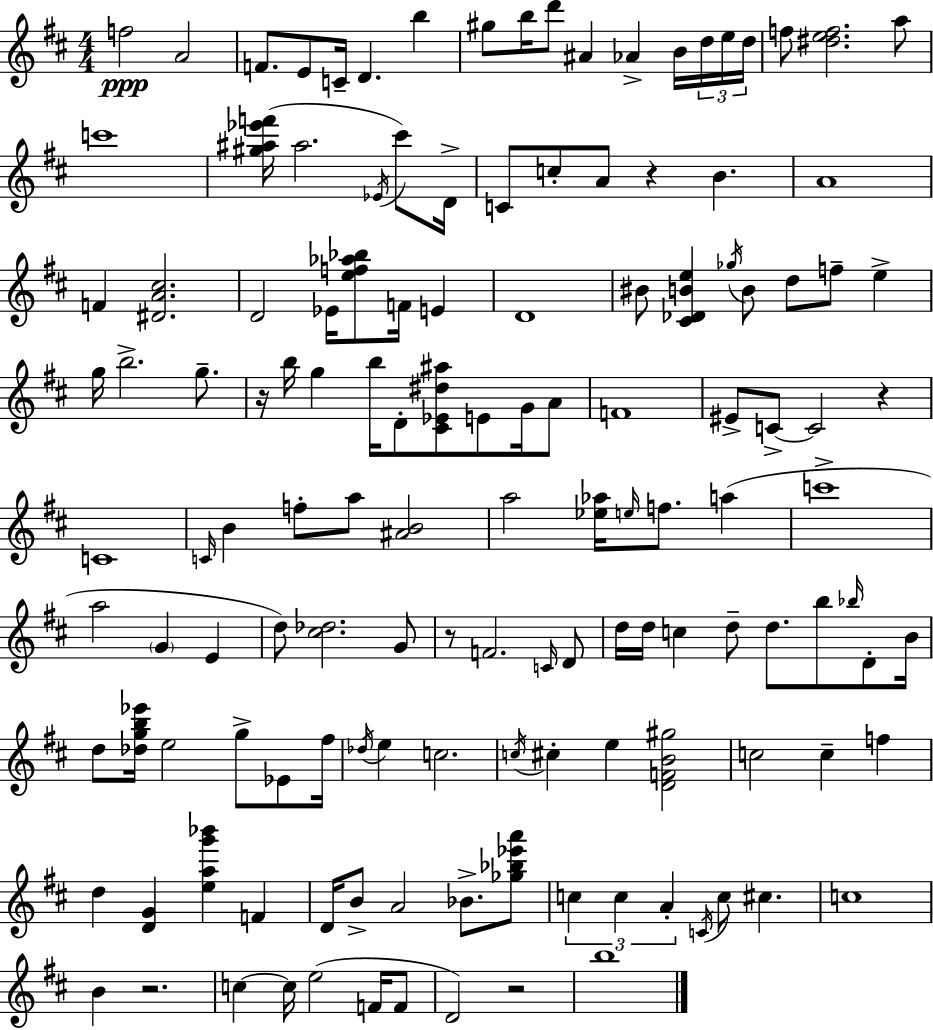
F5/h A4/h F4/e. E4/e C4/s D4/q. B5/q G#5/e B5/s D6/e A#4/q Ab4/q B4/s 3(D5/s E5/s D5/s) F5/e [D#5,E5,F5]/h. A5/e C6/w [G#5,A#5,Eb6,F6]/s A#5/h. {Eb4/s} C#6/e D4/s C4/e C5/e A4/e R/q B4/q. A4/w F4/q [D#4,A4,C#5]/h. D4/h Eb4/s [E5,F5,Ab5,Bb5]/e F4/s E4/q D4/w B#4/e [C#4,Db4,B4,E5]/q {Gb5/s} B4/e D5/e F5/e E5/q G5/s B5/h. G5/e. R/s B5/s G5/q B5/s D4/e [C#4,Eb4,D#5,A#5]/e E4/e G4/s A4/e F4/w E#4/e C4/e C4/h R/q C4/w {C4/s} B4/q F5/e A5/e [A#4,B4]/h A5/h [Eb5,Ab5]/s {E5/s} F5/e. A5/q C6/w A5/h G4/q E4/q D5/e [C#5,Db5]/h. G4/e R/e F4/h. {C4/s} D4/e D5/s D5/s C5/q D5/e D5/e. B5/e {Bb5/s} D4/e B4/s D5/e [Db5,G5,B5,Eb6]/s E5/h G5/e Eb4/e F#5/s {Db5/s} E5/q C5/h. {C5/s} C#5/q E5/q [D4,F4,B4,G#5]/h C5/h C5/q F5/q D5/q [D4,G4]/q [E5,A5,G6,Bb6]/q F4/q D4/s B4/e A4/h Bb4/e. [Gb5,Bb5,Eb6,A6]/e 3(C5/q C5/q A4/q) {C4/s} C5/e C#5/q. C5/w B4/q R/h. C5/q C5/s E5/h F4/s F4/e D4/h R/h B5/w